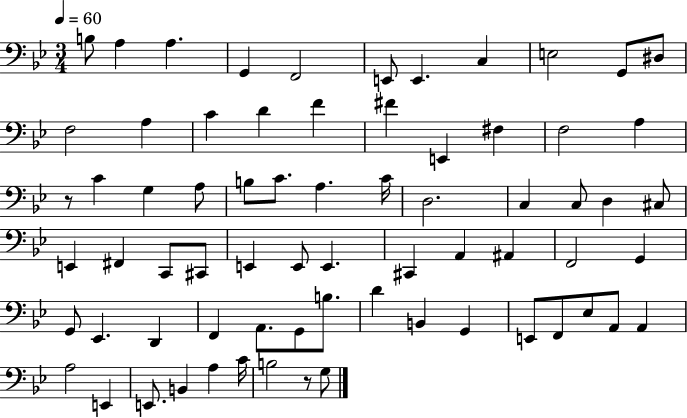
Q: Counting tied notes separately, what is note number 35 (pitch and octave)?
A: F#2